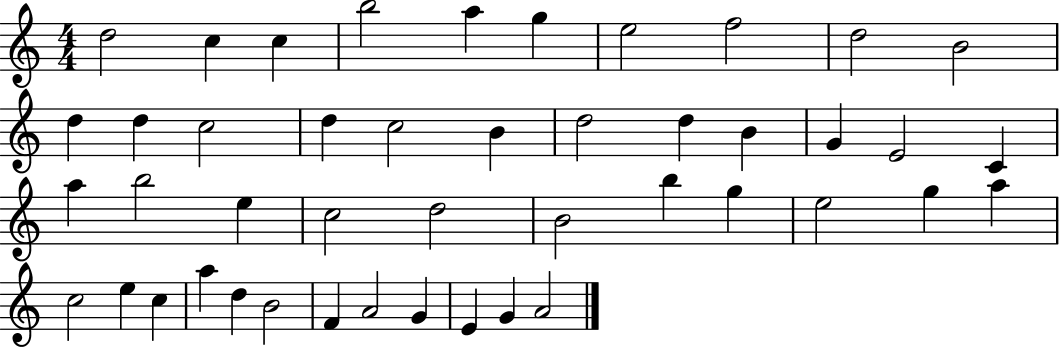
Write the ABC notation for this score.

X:1
T:
M:4/4
L:1/8
K:C
d4 c2 c2 | b4 a2 g2 | e4 f4 | d4 B4 |
d2 d2 c4 | d2 c4 B2 | d4 d2 B2 | G2 E4 C2 |
a2 b4 e2 | c4 d4 | B4 b2 g2 | e4 g2 a2 |
c4 e2 c2 | a2 d2 B4 | F2 A4 G2 | E2 G2 A4 |]